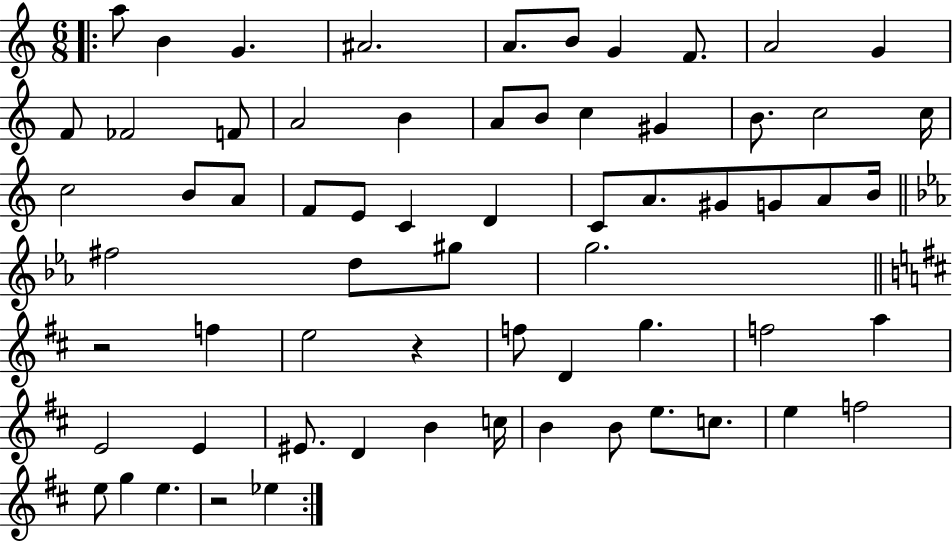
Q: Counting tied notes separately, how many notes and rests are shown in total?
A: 65